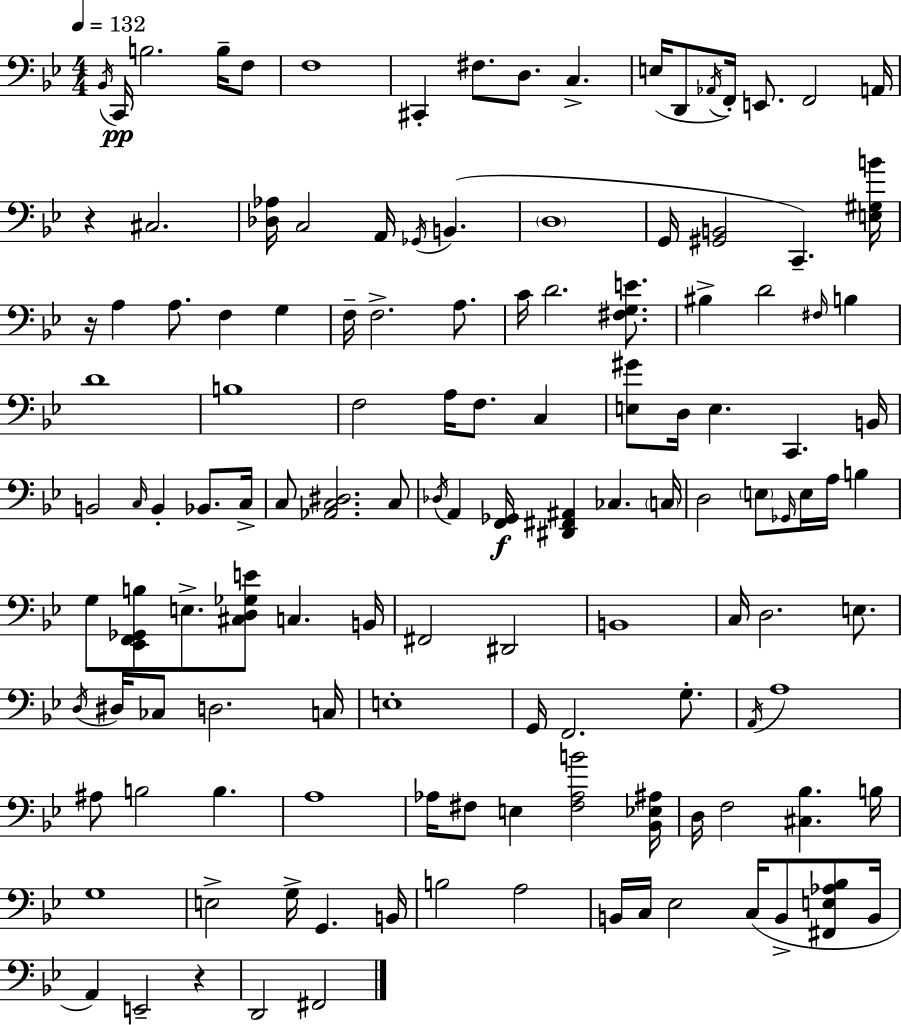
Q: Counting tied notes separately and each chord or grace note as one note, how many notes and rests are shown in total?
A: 130